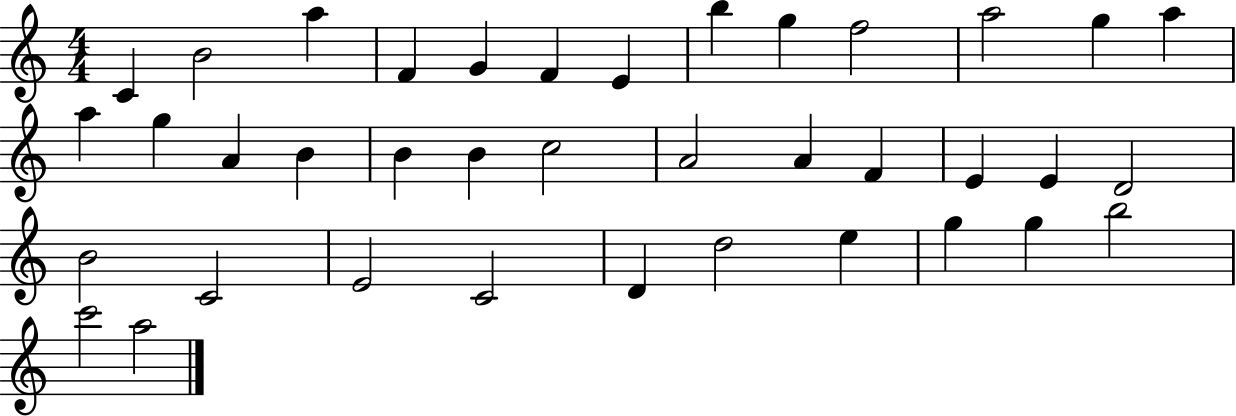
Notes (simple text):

C4/q B4/h A5/q F4/q G4/q F4/q E4/q B5/q G5/q F5/h A5/h G5/q A5/q A5/q G5/q A4/q B4/q B4/q B4/q C5/h A4/h A4/q F4/q E4/q E4/q D4/h B4/h C4/h E4/h C4/h D4/q D5/h E5/q G5/q G5/q B5/h C6/h A5/h